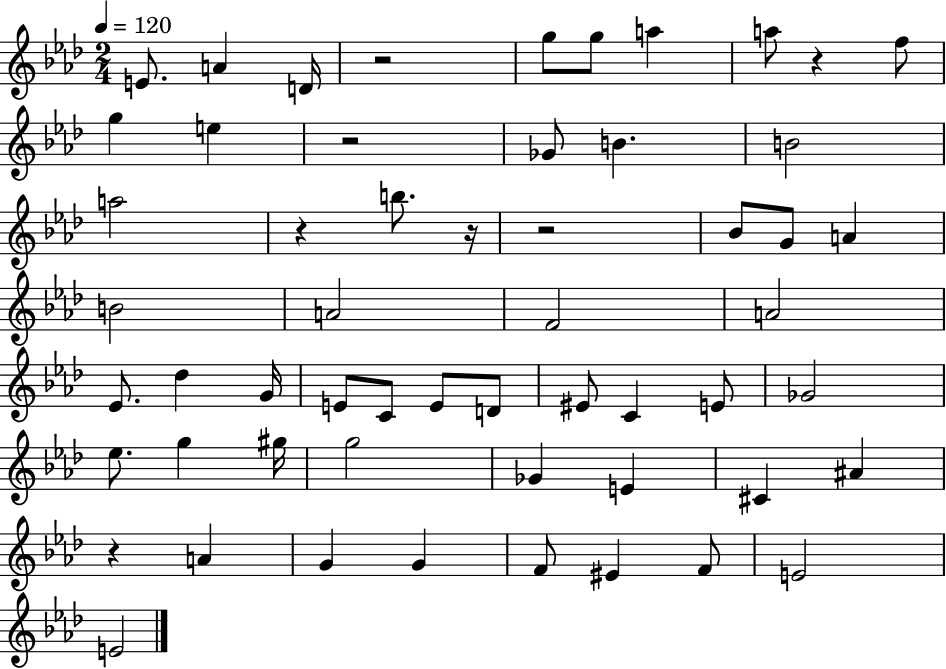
{
  \clef treble
  \numericTimeSignature
  \time 2/4
  \key aes \major
  \tempo 4 = 120
  e'8. a'4 d'16 | r2 | g''8 g''8 a''4 | a''8 r4 f''8 | \break g''4 e''4 | r2 | ges'8 b'4. | b'2 | \break a''2 | r4 b''8. r16 | r2 | bes'8 g'8 a'4 | \break b'2 | a'2 | f'2 | a'2 | \break ees'8. des''4 g'16 | e'8 c'8 e'8 d'8 | eis'8 c'4 e'8 | ges'2 | \break ees''8. g''4 gis''16 | g''2 | ges'4 e'4 | cis'4 ais'4 | \break r4 a'4 | g'4 g'4 | f'8 eis'4 f'8 | e'2 | \break e'2 | \bar "|."
}